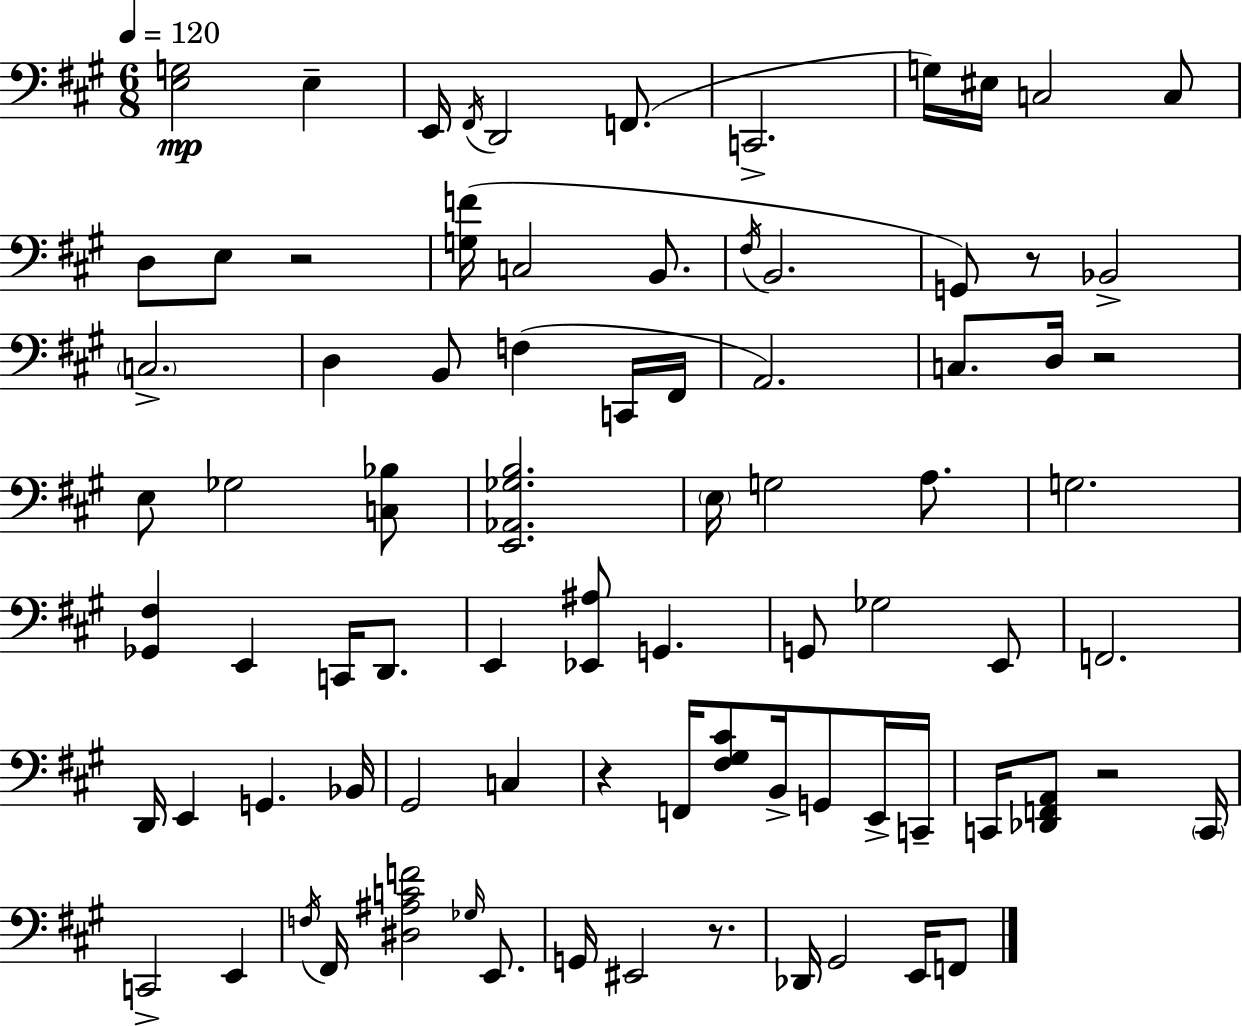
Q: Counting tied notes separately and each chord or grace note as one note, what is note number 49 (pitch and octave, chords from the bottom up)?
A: D2